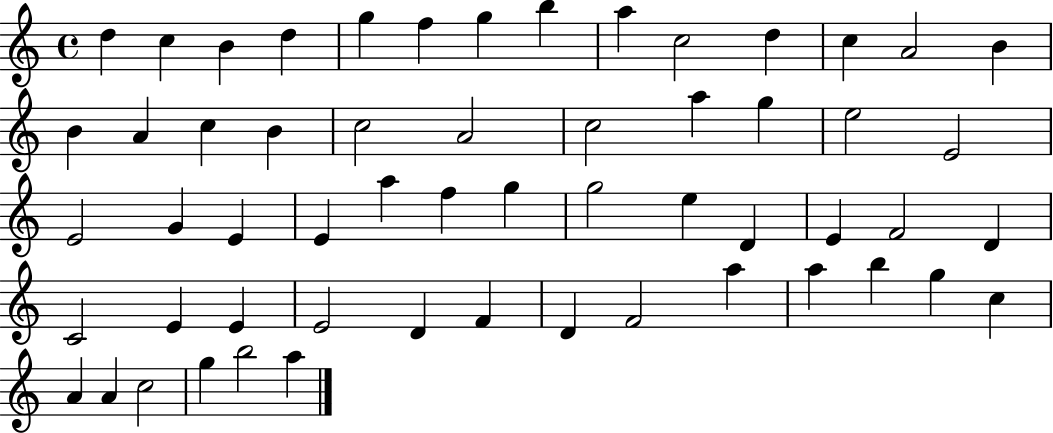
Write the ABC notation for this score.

X:1
T:
M:C
L:1/8
K:C
d2 c2 B2 d2 | g2 f2 g2 b2 | a2 c4 d2 | c2 A4 B2 |
B2 A2 c2 B2 | c4 A4 | c4 a2 g2 | e4 E4 |
E4 G2 E2 | E2 a2 f2 g2 | g4 e2 D2 | E2 F4 D2 |
C4 E2 E2 | E4 D2 F2 | D2 F4 a2 | a2 b2 g2 c2 |
A2 A2 c4 | g2 b4 a2 |]